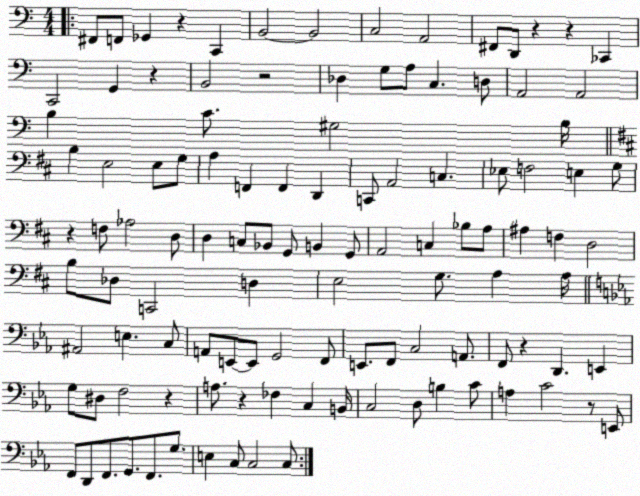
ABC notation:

X:1
T:
M:4/4
L:1/8
K:C clef=bass
|: ^F,, =F,, _G,,2 z2 C,,2 | B,,4- B,,4 | C,4 A,,4 | ^F,, D,, z2 z2 _C,,2 |
C,,4 G,,2 z2 | B,,4 z4 | _D,2 G, A, C,3 =D, | A,,4 A,,4 |
B,2 C3/2 ^G,4 B,/2 ||
K:D clef=bass
B,2 E,4 E, G, | A,2 =F,,2 =F,,2 D,,2 | =C,, A,,4 =C,3 | _E, =F,4 =E,2 G, |
z2 =F, _A,4 D, | D,2 =C, _B,, G,, =B,,2 G,, | A,,4 =C,2 _B, A, | ^A,2 =F,2 D,4 |
B, _D, =C,,4 =D,2 | E,4 G,3/2 A,2 A,/2 ||
K:Cm clef=bass
^A,,4 =E,3 C, | =A,, =E,,- =E,, G,,4 F,, | =E,,3/2 F,, C,4 =A,,3/2 | F,, z2 D,,3 =E,,2 |
G, ^D, F,4 z2 | =A,3/2 z2 _F,2 C,2 =B,,/2 | C,4 D, =B,2 C | =A,2 C4 z =E,, |
F,, D,, F,,3/2 G,,3/2 F,,3/2 G,3/2 | =E,2 C, C,4 C, :|